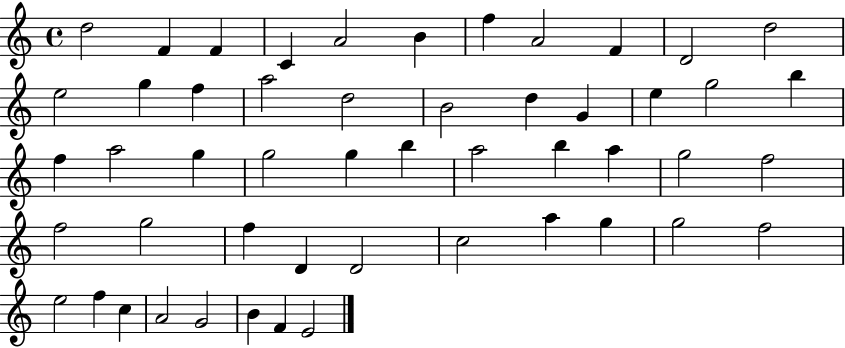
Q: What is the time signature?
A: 4/4